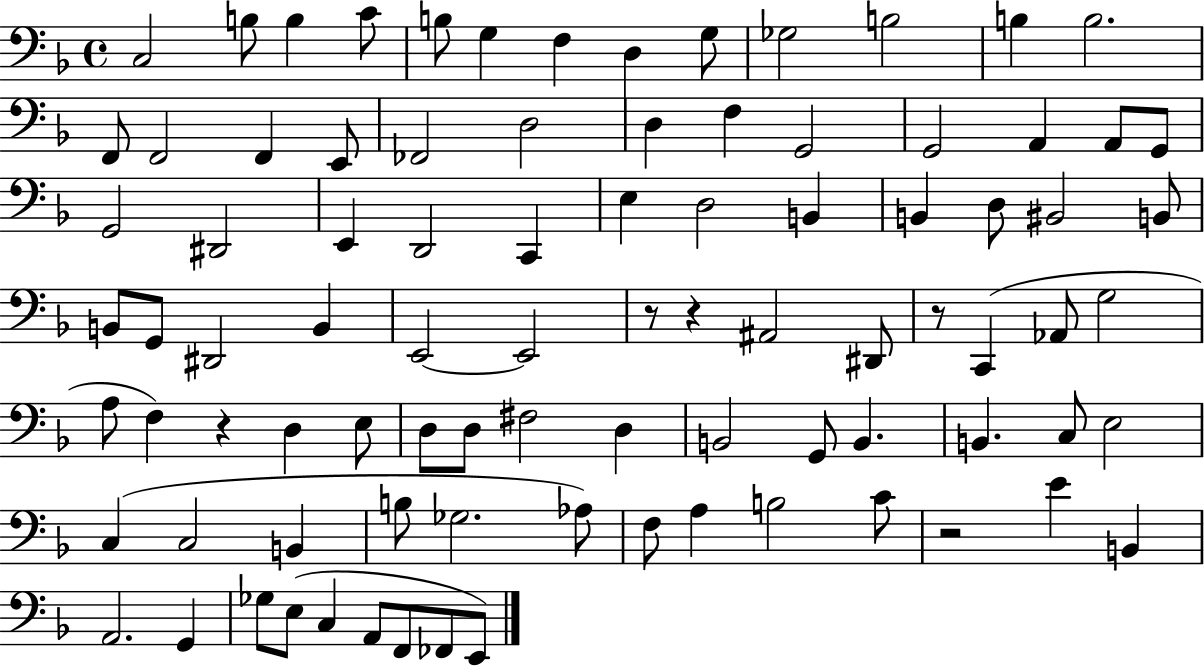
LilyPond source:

{
  \clef bass
  \time 4/4
  \defaultTimeSignature
  \key f \major
  c2 b8 b4 c'8 | b8 g4 f4 d4 g8 | ges2 b2 | b4 b2. | \break f,8 f,2 f,4 e,8 | fes,2 d2 | d4 f4 g,2 | g,2 a,4 a,8 g,8 | \break g,2 dis,2 | e,4 d,2 c,4 | e4 d2 b,4 | b,4 d8 bis,2 b,8 | \break b,8 g,8 dis,2 b,4 | e,2~ e,2 | r8 r4 ais,2 dis,8 | r8 c,4( aes,8 g2 | \break a8 f4) r4 d4 e8 | d8 d8 fis2 d4 | b,2 g,8 b,4. | b,4. c8 e2 | \break c4( c2 b,4 | b8 ges2. aes8) | f8 a4 b2 c'8 | r2 e'4 b,4 | \break a,2. g,4 | ges8 e8( c4 a,8 f,8 fes,8 e,8) | \bar "|."
}